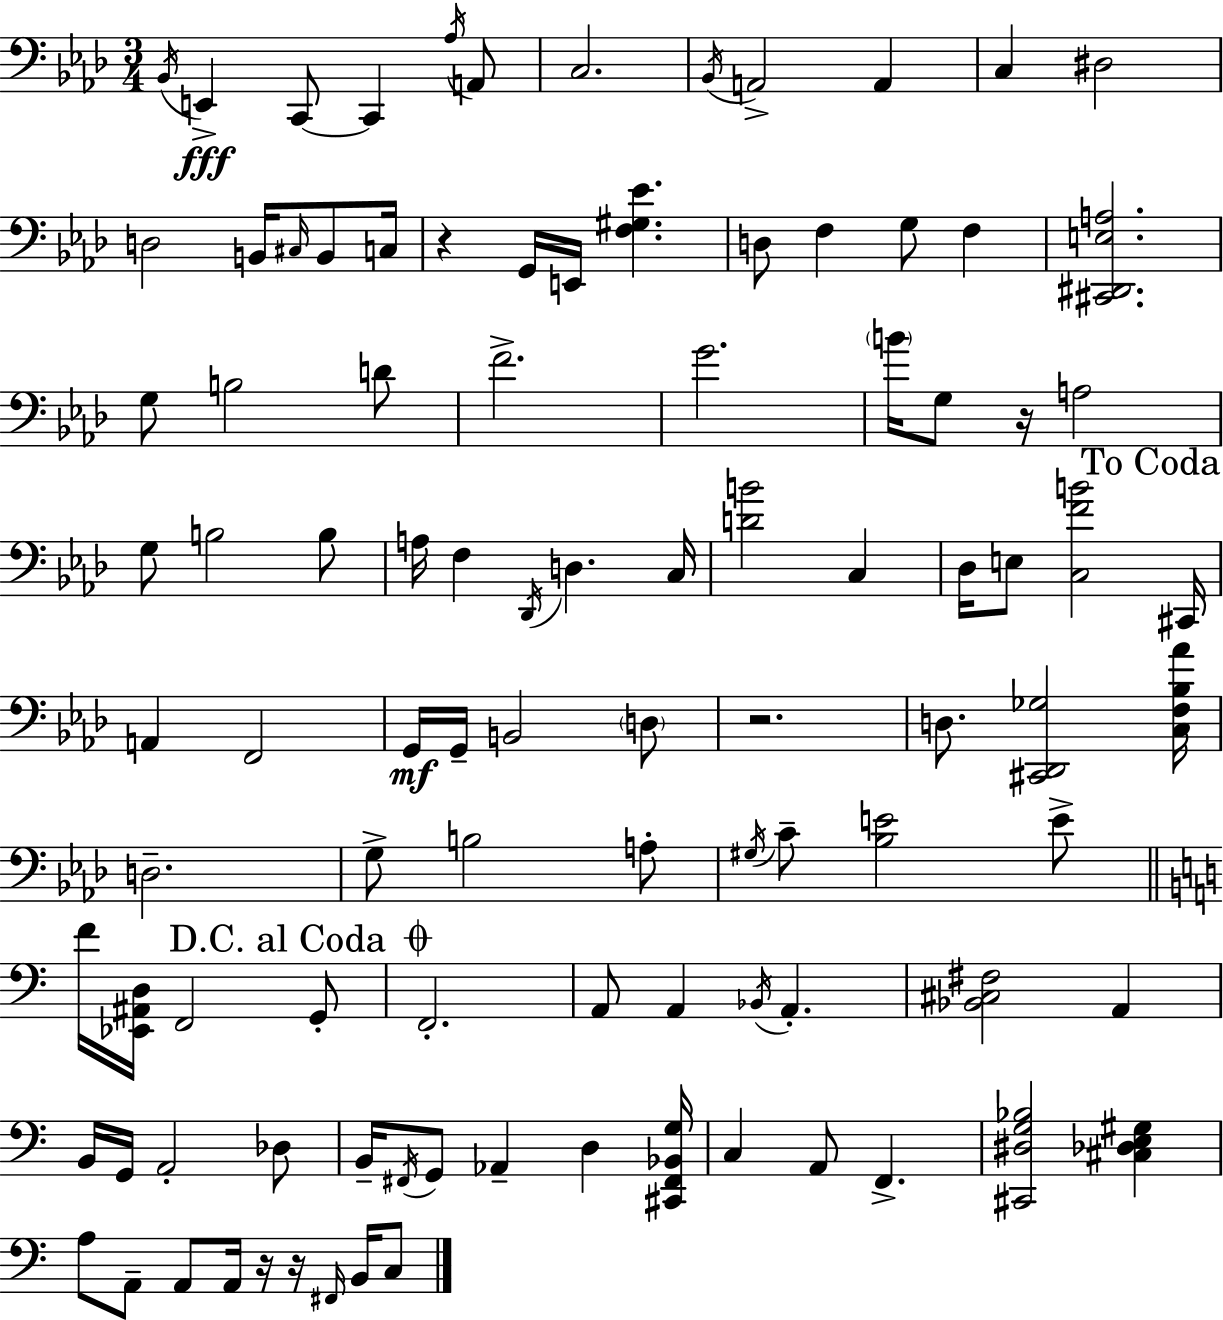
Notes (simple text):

{Bb2/s} E2/q C2/e C2/q {Ab3/s} A2/e C3/h. {Bb2/s} A2/h A2/q C3/q D#3/h D3/h B2/s {C#3/s} B2/e C3/s R/q G2/s E2/s [F3,G#3,Eb4]/q. D3/e F3/q G3/e F3/q [C#2,D#2,E3,A3]/h. G3/e B3/h D4/e F4/h. G4/h. B4/s G3/e R/s A3/h G3/e B3/h B3/e A3/s F3/q {Db2/s} D3/q. C3/s [D4,B4]/h C3/q Db3/s E3/e [C3,F4,B4]/h C#2/s A2/q F2/h G2/s G2/s B2/h D3/e R/h. D3/e. [C#2,Db2,Gb3]/h [C3,F3,Bb3,Ab4]/s D3/h. G3/e B3/h A3/e {G#3/s} C4/e [Bb3,E4]/h E4/e F4/s [Eb2,A#2,D3]/s F2/h G2/e F2/h. A2/e A2/q {Bb2/s} A2/q. [Bb2,C#3,F#3]/h A2/q B2/s G2/s A2/h Db3/e B2/s {F#2/s} G2/e Ab2/q D3/q [C#2,F#2,Bb2,G3]/s C3/q A2/e F2/q. [C#2,D#3,G3,Bb3]/h [C#3,Db3,E3,G#3]/q A3/e A2/e A2/e A2/s R/s R/s {F#2/s} B2/s C3/e